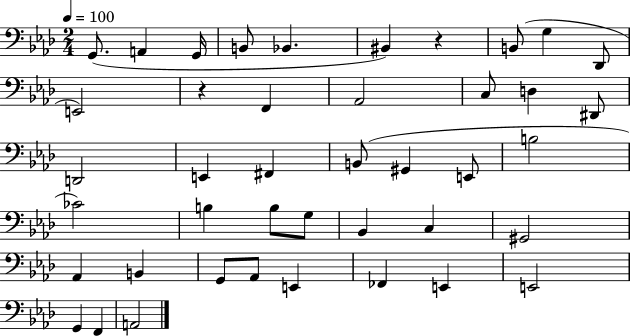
X:1
T:
M:2/4
L:1/8
Q:1/4=100
K:Ab clef=bass
(G,,3/2 =A,,2 G,,/2 | =B,, _B,,3 | ^B,,2) z2 | (=B,, G,2 D,, |
=E,,4) | z2 F,,2 | A,,4 | C, =D,2 ^D,, |
=D,,4 | =E,,2 ^F,,2 | (=B,, ^G,,2 =E,, | =B,4 |
_C4) | =B,2 =B, G, | B,,2 C,2 | ^G,,4 |
A,,2 =B,,2 | G,, A,, =E,,2 | _F,,2 =E,,2 | =E,,4 |
G,,2 F,,2 | =A,,4 |]